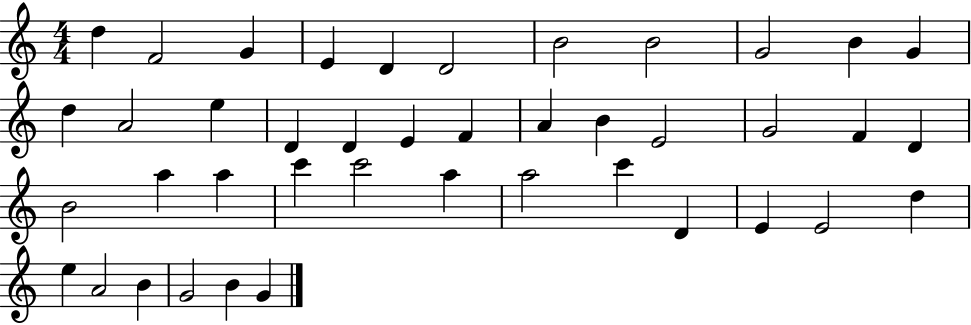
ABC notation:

X:1
T:
M:4/4
L:1/8
K:C
d2 F4 G2 | E2 D2 D4 | B4 B4 | G4 B2 G2 |
d2 A4 e2 | D2 D2 E2 F2 | A2 B2 E4 | G4 F2 D2 |
B4 a2 a2 | c'2 c'4 a2 | a4 c'2 D2 | E2 E4 d2 |
e2 A4 B2 | G4 B2 G2 |]